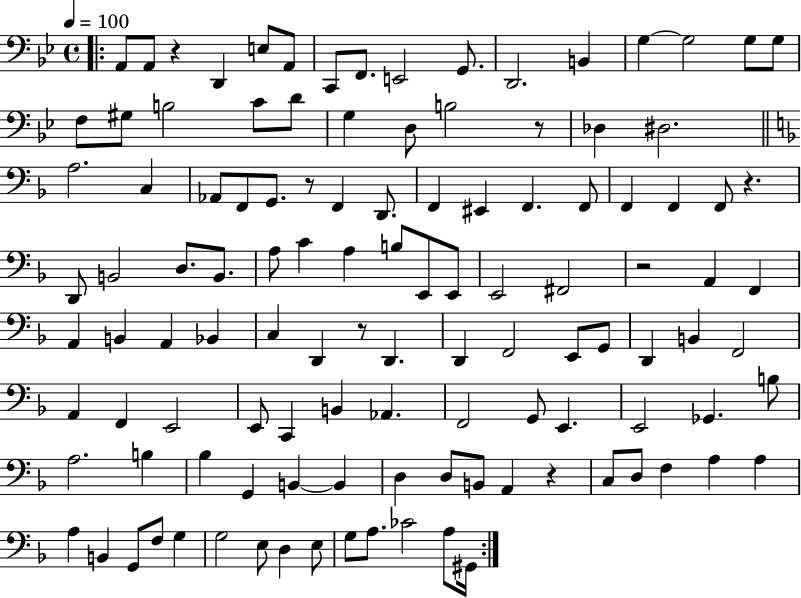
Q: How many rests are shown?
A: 7